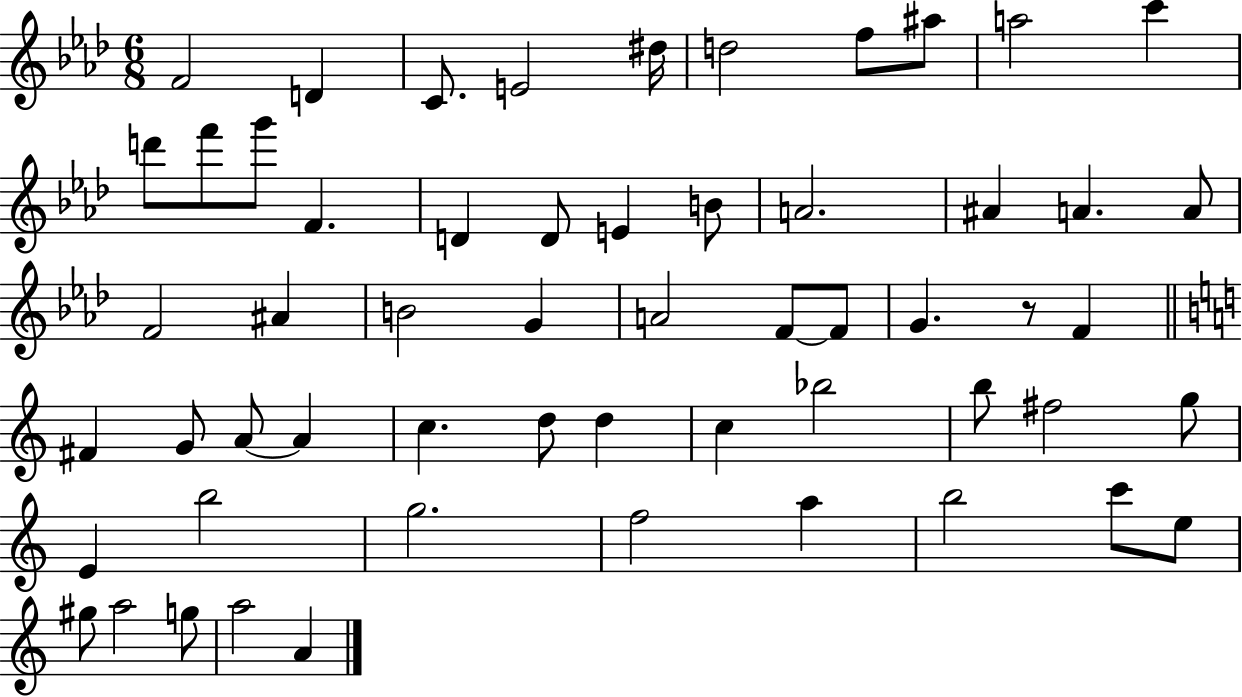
F4/h D4/q C4/e. E4/h D#5/s D5/h F5/e A#5/e A5/h C6/q D6/e F6/e G6/e F4/q. D4/q D4/e E4/q B4/e A4/h. A#4/q A4/q. A4/e F4/h A#4/q B4/h G4/q A4/h F4/e F4/e G4/q. R/e F4/q F#4/q G4/e A4/e A4/q C5/q. D5/e D5/q C5/q Bb5/h B5/e F#5/h G5/e E4/q B5/h G5/h. F5/h A5/q B5/h C6/e E5/e G#5/e A5/h G5/e A5/h A4/q